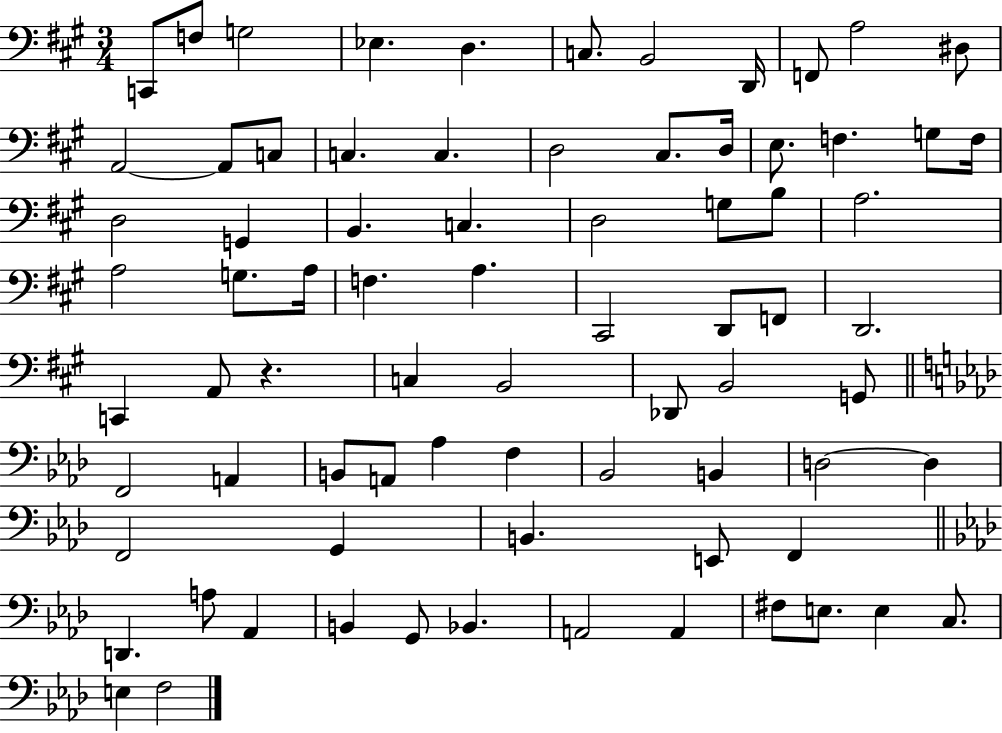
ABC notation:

X:1
T:
M:3/4
L:1/8
K:A clef=bass
=C,, =F, =G,4 | _E,3 D,3 | =C,3/2 B,,4 D,,/2 | =F,, A,4 ^D, |
A,,4- A,, =C, | =C,3 =C,3 | D,4 C,3/2 D,/2 | E,3/2 =F,3 =G, =F,/2 |
D,4 =G,,2 | B,,3 =C,3 | D,4 =G, B, | A,6 |
A,4 =G,3/2 A,/2 | =F,3 A,3 | C,,4 D,, =F,, | D,,6 |
=C,,2 A,, z3 | =C,2 B,,4 | _D,, B,,4 =G,, ||
K:Ab clef=bass
F,,4 =A,,2 | =B,, =A,, _A,2 F,2 | B,,4 =B,,2 | =D,4- =D,2 |
F,,4 G,,2 | =B,,3 =E,, F,,2 ||
K:Fm clef=bass
=D,,3 =A, _A,,2 | =B,,2 G,, _B,,3 | =A,,4 =A,,2 | ^F, =E,3/2 =E,2 C,3/2 |
=E,2 F,4 |]